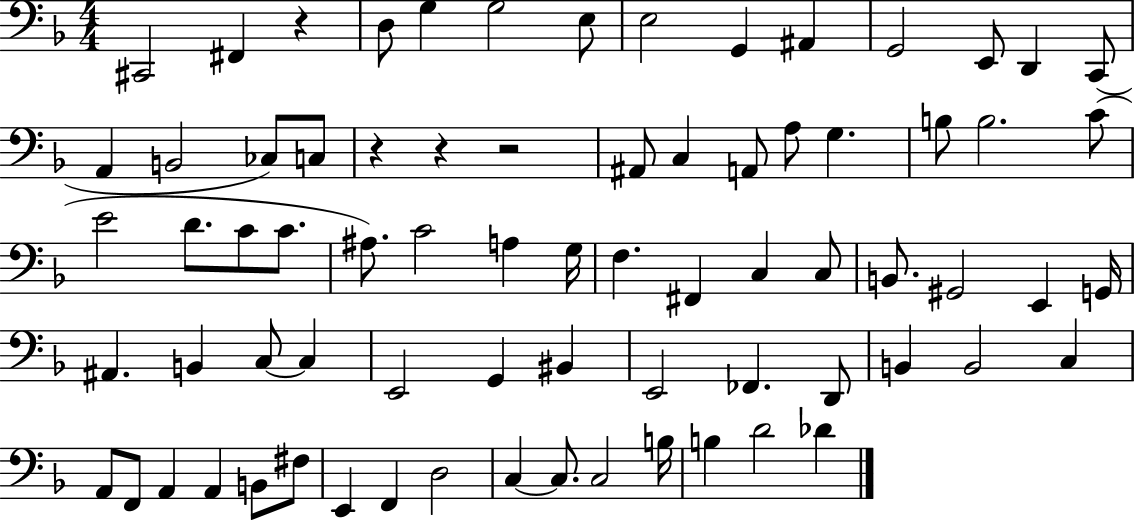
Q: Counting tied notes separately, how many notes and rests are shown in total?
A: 74